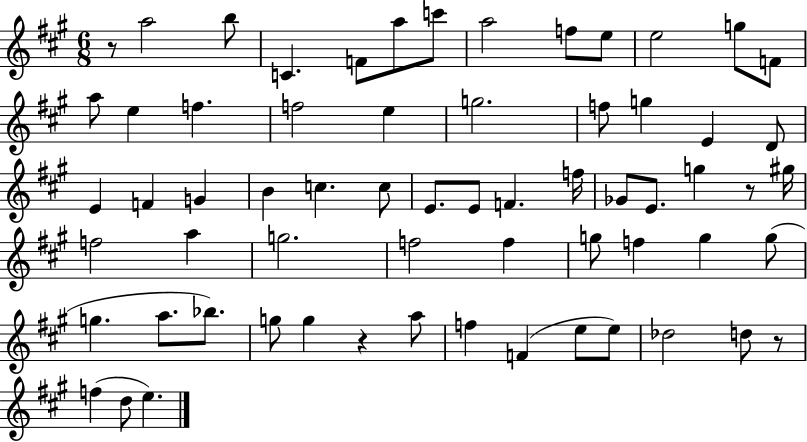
R/e A5/h B5/e C4/q. F4/e A5/e C6/e A5/h F5/e E5/e E5/h G5/e F4/e A5/e E5/q F5/q. F5/h E5/q G5/h. F5/e G5/q E4/q D4/e E4/q F4/q G4/q B4/q C5/q. C5/e E4/e. E4/e F4/q. F5/s Gb4/e E4/e. G5/q R/e G#5/s F5/h A5/q G5/h. F5/h F5/q G5/e F5/q G5/q G5/e G5/q. A5/e. Bb5/e. G5/e G5/q R/q A5/e F5/q F4/q E5/e E5/e Db5/h D5/e R/e F5/q D5/e E5/q.